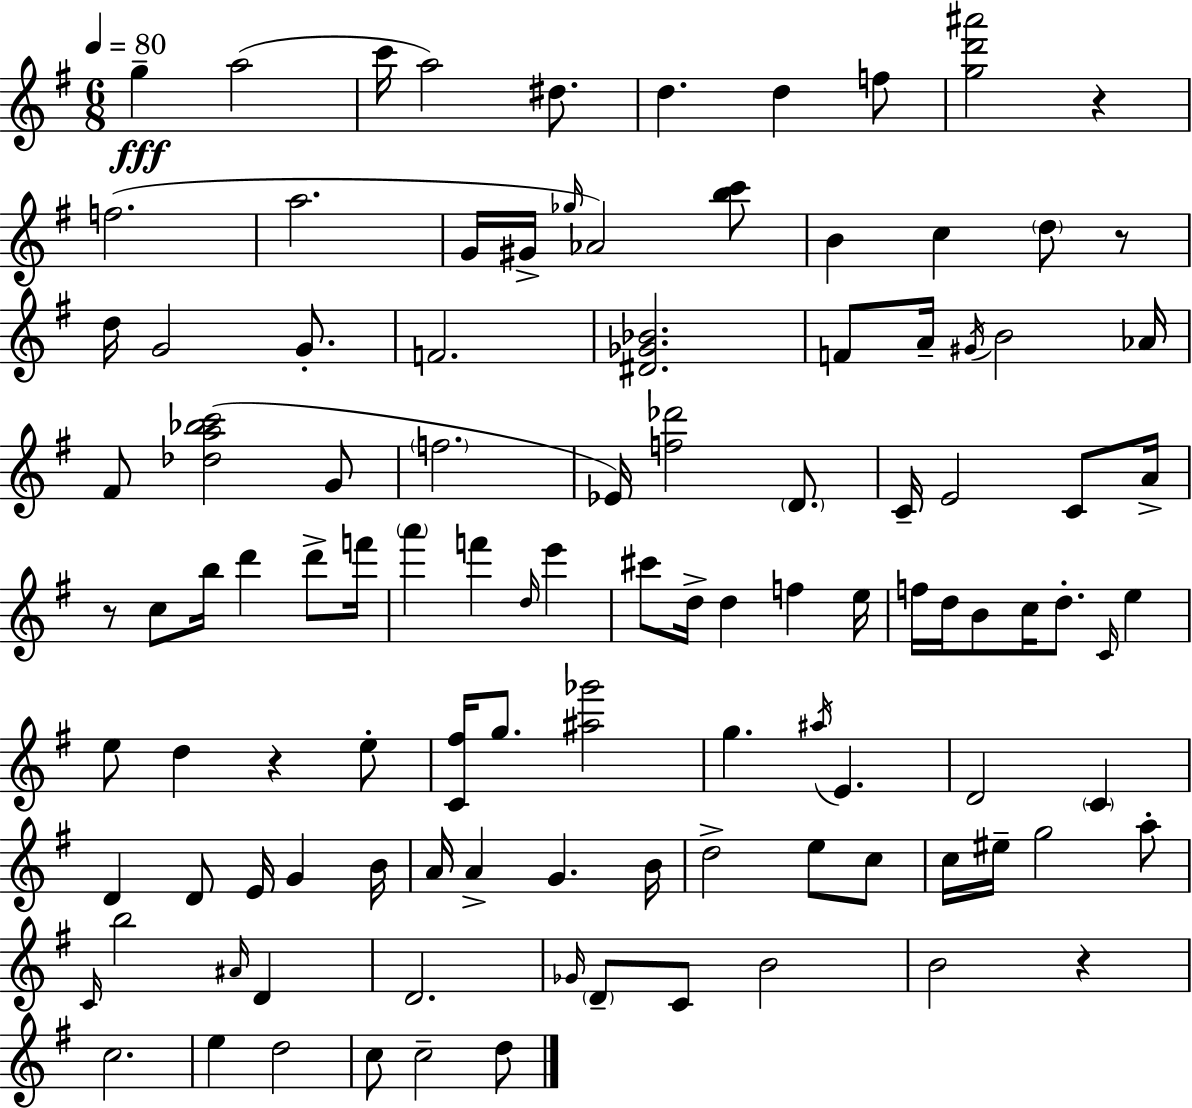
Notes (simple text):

G5/q A5/h C6/s A5/h D#5/e. D5/q. D5/q F5/e [G5,D6,A#6]/h R/q F5/h. A5/h. G4/s G#4/s {Gb5/s} Ab4/h [B5,C6]/e B4/q C5/q D5/e R/e D5/s G4/h G4/e. F4/h. [D#4,Gb4,Bb4]/h. F4/e A4/s {G#4/s} B4/h Ab4/s F#4/e [Db5,A5,Bb5,C6]/h G4/e F5/h. Eb4/s [F5,Db6]/h D4/e. C4/s E4/h C4/e A4/s R/e C5/e B5/s D6/q D6/e F6/s A6/q F6/q {D5/s} E6/q C#6/e D5/s D5/q F5/q E5/s F5/s D5/s B4/e C5/s D5/e. {C4/s} E5/q E5/e D5/q R/q E5/e [C4,F#5]/s G5/e. [A#5,Gb6]/h G5/q. {A#5/s} E4/q. D4/h C4/q D4/q D4/e E4/s G4/q B4/s A4/s A4/q G4/q. B4/s D5/h E5/e C5/e C5/s E#5/s G5/h A5/e {C4/s} B5/h {A#4/s} D4/q D4/h. {Gb4/s} D4/e C4/e B4/h B4/h R/q C5/h. E5/q D5/h C5/e C5/h D5/e